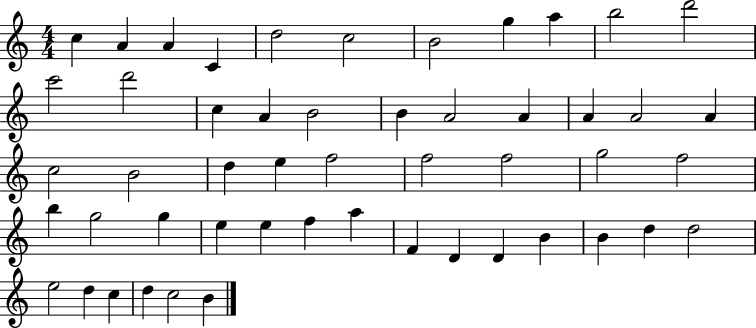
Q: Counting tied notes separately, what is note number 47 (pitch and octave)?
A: D5